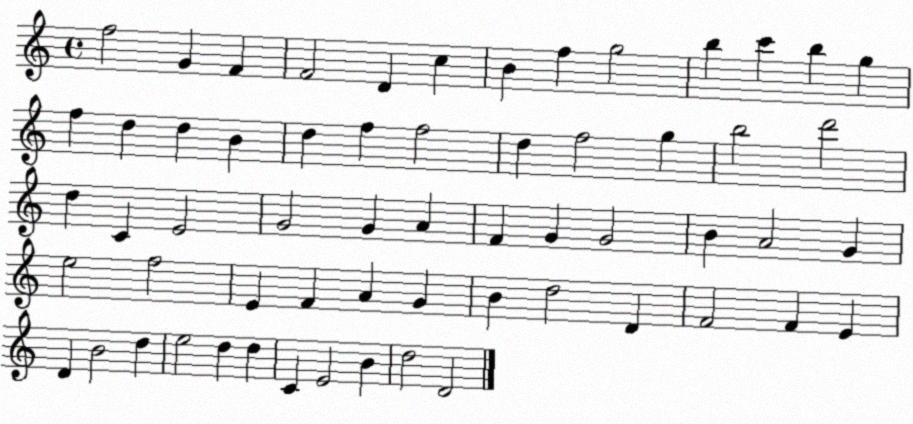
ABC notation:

X:1
T:
M:C
L:1/8
K:C
f4 G2 F2 | F4 D2 c2 | B2 f2 g4 | b2 c'2 b2 g2 |
f2 d2 d2 B2 | d2 f2 f4 | d2 f4 g2 | b4 d'4 |
d2 C2 E4 | G4 G2 A2 | F2 G2 G4 | B2 A4 G2 |
e4 f4 | E2 F2 A2 G2 | B2 d4 D2 | F4 F2 E2 |
D2 B4 d2 | e4 d2 d2 | C2 E4 B2 | d4 D4 |]